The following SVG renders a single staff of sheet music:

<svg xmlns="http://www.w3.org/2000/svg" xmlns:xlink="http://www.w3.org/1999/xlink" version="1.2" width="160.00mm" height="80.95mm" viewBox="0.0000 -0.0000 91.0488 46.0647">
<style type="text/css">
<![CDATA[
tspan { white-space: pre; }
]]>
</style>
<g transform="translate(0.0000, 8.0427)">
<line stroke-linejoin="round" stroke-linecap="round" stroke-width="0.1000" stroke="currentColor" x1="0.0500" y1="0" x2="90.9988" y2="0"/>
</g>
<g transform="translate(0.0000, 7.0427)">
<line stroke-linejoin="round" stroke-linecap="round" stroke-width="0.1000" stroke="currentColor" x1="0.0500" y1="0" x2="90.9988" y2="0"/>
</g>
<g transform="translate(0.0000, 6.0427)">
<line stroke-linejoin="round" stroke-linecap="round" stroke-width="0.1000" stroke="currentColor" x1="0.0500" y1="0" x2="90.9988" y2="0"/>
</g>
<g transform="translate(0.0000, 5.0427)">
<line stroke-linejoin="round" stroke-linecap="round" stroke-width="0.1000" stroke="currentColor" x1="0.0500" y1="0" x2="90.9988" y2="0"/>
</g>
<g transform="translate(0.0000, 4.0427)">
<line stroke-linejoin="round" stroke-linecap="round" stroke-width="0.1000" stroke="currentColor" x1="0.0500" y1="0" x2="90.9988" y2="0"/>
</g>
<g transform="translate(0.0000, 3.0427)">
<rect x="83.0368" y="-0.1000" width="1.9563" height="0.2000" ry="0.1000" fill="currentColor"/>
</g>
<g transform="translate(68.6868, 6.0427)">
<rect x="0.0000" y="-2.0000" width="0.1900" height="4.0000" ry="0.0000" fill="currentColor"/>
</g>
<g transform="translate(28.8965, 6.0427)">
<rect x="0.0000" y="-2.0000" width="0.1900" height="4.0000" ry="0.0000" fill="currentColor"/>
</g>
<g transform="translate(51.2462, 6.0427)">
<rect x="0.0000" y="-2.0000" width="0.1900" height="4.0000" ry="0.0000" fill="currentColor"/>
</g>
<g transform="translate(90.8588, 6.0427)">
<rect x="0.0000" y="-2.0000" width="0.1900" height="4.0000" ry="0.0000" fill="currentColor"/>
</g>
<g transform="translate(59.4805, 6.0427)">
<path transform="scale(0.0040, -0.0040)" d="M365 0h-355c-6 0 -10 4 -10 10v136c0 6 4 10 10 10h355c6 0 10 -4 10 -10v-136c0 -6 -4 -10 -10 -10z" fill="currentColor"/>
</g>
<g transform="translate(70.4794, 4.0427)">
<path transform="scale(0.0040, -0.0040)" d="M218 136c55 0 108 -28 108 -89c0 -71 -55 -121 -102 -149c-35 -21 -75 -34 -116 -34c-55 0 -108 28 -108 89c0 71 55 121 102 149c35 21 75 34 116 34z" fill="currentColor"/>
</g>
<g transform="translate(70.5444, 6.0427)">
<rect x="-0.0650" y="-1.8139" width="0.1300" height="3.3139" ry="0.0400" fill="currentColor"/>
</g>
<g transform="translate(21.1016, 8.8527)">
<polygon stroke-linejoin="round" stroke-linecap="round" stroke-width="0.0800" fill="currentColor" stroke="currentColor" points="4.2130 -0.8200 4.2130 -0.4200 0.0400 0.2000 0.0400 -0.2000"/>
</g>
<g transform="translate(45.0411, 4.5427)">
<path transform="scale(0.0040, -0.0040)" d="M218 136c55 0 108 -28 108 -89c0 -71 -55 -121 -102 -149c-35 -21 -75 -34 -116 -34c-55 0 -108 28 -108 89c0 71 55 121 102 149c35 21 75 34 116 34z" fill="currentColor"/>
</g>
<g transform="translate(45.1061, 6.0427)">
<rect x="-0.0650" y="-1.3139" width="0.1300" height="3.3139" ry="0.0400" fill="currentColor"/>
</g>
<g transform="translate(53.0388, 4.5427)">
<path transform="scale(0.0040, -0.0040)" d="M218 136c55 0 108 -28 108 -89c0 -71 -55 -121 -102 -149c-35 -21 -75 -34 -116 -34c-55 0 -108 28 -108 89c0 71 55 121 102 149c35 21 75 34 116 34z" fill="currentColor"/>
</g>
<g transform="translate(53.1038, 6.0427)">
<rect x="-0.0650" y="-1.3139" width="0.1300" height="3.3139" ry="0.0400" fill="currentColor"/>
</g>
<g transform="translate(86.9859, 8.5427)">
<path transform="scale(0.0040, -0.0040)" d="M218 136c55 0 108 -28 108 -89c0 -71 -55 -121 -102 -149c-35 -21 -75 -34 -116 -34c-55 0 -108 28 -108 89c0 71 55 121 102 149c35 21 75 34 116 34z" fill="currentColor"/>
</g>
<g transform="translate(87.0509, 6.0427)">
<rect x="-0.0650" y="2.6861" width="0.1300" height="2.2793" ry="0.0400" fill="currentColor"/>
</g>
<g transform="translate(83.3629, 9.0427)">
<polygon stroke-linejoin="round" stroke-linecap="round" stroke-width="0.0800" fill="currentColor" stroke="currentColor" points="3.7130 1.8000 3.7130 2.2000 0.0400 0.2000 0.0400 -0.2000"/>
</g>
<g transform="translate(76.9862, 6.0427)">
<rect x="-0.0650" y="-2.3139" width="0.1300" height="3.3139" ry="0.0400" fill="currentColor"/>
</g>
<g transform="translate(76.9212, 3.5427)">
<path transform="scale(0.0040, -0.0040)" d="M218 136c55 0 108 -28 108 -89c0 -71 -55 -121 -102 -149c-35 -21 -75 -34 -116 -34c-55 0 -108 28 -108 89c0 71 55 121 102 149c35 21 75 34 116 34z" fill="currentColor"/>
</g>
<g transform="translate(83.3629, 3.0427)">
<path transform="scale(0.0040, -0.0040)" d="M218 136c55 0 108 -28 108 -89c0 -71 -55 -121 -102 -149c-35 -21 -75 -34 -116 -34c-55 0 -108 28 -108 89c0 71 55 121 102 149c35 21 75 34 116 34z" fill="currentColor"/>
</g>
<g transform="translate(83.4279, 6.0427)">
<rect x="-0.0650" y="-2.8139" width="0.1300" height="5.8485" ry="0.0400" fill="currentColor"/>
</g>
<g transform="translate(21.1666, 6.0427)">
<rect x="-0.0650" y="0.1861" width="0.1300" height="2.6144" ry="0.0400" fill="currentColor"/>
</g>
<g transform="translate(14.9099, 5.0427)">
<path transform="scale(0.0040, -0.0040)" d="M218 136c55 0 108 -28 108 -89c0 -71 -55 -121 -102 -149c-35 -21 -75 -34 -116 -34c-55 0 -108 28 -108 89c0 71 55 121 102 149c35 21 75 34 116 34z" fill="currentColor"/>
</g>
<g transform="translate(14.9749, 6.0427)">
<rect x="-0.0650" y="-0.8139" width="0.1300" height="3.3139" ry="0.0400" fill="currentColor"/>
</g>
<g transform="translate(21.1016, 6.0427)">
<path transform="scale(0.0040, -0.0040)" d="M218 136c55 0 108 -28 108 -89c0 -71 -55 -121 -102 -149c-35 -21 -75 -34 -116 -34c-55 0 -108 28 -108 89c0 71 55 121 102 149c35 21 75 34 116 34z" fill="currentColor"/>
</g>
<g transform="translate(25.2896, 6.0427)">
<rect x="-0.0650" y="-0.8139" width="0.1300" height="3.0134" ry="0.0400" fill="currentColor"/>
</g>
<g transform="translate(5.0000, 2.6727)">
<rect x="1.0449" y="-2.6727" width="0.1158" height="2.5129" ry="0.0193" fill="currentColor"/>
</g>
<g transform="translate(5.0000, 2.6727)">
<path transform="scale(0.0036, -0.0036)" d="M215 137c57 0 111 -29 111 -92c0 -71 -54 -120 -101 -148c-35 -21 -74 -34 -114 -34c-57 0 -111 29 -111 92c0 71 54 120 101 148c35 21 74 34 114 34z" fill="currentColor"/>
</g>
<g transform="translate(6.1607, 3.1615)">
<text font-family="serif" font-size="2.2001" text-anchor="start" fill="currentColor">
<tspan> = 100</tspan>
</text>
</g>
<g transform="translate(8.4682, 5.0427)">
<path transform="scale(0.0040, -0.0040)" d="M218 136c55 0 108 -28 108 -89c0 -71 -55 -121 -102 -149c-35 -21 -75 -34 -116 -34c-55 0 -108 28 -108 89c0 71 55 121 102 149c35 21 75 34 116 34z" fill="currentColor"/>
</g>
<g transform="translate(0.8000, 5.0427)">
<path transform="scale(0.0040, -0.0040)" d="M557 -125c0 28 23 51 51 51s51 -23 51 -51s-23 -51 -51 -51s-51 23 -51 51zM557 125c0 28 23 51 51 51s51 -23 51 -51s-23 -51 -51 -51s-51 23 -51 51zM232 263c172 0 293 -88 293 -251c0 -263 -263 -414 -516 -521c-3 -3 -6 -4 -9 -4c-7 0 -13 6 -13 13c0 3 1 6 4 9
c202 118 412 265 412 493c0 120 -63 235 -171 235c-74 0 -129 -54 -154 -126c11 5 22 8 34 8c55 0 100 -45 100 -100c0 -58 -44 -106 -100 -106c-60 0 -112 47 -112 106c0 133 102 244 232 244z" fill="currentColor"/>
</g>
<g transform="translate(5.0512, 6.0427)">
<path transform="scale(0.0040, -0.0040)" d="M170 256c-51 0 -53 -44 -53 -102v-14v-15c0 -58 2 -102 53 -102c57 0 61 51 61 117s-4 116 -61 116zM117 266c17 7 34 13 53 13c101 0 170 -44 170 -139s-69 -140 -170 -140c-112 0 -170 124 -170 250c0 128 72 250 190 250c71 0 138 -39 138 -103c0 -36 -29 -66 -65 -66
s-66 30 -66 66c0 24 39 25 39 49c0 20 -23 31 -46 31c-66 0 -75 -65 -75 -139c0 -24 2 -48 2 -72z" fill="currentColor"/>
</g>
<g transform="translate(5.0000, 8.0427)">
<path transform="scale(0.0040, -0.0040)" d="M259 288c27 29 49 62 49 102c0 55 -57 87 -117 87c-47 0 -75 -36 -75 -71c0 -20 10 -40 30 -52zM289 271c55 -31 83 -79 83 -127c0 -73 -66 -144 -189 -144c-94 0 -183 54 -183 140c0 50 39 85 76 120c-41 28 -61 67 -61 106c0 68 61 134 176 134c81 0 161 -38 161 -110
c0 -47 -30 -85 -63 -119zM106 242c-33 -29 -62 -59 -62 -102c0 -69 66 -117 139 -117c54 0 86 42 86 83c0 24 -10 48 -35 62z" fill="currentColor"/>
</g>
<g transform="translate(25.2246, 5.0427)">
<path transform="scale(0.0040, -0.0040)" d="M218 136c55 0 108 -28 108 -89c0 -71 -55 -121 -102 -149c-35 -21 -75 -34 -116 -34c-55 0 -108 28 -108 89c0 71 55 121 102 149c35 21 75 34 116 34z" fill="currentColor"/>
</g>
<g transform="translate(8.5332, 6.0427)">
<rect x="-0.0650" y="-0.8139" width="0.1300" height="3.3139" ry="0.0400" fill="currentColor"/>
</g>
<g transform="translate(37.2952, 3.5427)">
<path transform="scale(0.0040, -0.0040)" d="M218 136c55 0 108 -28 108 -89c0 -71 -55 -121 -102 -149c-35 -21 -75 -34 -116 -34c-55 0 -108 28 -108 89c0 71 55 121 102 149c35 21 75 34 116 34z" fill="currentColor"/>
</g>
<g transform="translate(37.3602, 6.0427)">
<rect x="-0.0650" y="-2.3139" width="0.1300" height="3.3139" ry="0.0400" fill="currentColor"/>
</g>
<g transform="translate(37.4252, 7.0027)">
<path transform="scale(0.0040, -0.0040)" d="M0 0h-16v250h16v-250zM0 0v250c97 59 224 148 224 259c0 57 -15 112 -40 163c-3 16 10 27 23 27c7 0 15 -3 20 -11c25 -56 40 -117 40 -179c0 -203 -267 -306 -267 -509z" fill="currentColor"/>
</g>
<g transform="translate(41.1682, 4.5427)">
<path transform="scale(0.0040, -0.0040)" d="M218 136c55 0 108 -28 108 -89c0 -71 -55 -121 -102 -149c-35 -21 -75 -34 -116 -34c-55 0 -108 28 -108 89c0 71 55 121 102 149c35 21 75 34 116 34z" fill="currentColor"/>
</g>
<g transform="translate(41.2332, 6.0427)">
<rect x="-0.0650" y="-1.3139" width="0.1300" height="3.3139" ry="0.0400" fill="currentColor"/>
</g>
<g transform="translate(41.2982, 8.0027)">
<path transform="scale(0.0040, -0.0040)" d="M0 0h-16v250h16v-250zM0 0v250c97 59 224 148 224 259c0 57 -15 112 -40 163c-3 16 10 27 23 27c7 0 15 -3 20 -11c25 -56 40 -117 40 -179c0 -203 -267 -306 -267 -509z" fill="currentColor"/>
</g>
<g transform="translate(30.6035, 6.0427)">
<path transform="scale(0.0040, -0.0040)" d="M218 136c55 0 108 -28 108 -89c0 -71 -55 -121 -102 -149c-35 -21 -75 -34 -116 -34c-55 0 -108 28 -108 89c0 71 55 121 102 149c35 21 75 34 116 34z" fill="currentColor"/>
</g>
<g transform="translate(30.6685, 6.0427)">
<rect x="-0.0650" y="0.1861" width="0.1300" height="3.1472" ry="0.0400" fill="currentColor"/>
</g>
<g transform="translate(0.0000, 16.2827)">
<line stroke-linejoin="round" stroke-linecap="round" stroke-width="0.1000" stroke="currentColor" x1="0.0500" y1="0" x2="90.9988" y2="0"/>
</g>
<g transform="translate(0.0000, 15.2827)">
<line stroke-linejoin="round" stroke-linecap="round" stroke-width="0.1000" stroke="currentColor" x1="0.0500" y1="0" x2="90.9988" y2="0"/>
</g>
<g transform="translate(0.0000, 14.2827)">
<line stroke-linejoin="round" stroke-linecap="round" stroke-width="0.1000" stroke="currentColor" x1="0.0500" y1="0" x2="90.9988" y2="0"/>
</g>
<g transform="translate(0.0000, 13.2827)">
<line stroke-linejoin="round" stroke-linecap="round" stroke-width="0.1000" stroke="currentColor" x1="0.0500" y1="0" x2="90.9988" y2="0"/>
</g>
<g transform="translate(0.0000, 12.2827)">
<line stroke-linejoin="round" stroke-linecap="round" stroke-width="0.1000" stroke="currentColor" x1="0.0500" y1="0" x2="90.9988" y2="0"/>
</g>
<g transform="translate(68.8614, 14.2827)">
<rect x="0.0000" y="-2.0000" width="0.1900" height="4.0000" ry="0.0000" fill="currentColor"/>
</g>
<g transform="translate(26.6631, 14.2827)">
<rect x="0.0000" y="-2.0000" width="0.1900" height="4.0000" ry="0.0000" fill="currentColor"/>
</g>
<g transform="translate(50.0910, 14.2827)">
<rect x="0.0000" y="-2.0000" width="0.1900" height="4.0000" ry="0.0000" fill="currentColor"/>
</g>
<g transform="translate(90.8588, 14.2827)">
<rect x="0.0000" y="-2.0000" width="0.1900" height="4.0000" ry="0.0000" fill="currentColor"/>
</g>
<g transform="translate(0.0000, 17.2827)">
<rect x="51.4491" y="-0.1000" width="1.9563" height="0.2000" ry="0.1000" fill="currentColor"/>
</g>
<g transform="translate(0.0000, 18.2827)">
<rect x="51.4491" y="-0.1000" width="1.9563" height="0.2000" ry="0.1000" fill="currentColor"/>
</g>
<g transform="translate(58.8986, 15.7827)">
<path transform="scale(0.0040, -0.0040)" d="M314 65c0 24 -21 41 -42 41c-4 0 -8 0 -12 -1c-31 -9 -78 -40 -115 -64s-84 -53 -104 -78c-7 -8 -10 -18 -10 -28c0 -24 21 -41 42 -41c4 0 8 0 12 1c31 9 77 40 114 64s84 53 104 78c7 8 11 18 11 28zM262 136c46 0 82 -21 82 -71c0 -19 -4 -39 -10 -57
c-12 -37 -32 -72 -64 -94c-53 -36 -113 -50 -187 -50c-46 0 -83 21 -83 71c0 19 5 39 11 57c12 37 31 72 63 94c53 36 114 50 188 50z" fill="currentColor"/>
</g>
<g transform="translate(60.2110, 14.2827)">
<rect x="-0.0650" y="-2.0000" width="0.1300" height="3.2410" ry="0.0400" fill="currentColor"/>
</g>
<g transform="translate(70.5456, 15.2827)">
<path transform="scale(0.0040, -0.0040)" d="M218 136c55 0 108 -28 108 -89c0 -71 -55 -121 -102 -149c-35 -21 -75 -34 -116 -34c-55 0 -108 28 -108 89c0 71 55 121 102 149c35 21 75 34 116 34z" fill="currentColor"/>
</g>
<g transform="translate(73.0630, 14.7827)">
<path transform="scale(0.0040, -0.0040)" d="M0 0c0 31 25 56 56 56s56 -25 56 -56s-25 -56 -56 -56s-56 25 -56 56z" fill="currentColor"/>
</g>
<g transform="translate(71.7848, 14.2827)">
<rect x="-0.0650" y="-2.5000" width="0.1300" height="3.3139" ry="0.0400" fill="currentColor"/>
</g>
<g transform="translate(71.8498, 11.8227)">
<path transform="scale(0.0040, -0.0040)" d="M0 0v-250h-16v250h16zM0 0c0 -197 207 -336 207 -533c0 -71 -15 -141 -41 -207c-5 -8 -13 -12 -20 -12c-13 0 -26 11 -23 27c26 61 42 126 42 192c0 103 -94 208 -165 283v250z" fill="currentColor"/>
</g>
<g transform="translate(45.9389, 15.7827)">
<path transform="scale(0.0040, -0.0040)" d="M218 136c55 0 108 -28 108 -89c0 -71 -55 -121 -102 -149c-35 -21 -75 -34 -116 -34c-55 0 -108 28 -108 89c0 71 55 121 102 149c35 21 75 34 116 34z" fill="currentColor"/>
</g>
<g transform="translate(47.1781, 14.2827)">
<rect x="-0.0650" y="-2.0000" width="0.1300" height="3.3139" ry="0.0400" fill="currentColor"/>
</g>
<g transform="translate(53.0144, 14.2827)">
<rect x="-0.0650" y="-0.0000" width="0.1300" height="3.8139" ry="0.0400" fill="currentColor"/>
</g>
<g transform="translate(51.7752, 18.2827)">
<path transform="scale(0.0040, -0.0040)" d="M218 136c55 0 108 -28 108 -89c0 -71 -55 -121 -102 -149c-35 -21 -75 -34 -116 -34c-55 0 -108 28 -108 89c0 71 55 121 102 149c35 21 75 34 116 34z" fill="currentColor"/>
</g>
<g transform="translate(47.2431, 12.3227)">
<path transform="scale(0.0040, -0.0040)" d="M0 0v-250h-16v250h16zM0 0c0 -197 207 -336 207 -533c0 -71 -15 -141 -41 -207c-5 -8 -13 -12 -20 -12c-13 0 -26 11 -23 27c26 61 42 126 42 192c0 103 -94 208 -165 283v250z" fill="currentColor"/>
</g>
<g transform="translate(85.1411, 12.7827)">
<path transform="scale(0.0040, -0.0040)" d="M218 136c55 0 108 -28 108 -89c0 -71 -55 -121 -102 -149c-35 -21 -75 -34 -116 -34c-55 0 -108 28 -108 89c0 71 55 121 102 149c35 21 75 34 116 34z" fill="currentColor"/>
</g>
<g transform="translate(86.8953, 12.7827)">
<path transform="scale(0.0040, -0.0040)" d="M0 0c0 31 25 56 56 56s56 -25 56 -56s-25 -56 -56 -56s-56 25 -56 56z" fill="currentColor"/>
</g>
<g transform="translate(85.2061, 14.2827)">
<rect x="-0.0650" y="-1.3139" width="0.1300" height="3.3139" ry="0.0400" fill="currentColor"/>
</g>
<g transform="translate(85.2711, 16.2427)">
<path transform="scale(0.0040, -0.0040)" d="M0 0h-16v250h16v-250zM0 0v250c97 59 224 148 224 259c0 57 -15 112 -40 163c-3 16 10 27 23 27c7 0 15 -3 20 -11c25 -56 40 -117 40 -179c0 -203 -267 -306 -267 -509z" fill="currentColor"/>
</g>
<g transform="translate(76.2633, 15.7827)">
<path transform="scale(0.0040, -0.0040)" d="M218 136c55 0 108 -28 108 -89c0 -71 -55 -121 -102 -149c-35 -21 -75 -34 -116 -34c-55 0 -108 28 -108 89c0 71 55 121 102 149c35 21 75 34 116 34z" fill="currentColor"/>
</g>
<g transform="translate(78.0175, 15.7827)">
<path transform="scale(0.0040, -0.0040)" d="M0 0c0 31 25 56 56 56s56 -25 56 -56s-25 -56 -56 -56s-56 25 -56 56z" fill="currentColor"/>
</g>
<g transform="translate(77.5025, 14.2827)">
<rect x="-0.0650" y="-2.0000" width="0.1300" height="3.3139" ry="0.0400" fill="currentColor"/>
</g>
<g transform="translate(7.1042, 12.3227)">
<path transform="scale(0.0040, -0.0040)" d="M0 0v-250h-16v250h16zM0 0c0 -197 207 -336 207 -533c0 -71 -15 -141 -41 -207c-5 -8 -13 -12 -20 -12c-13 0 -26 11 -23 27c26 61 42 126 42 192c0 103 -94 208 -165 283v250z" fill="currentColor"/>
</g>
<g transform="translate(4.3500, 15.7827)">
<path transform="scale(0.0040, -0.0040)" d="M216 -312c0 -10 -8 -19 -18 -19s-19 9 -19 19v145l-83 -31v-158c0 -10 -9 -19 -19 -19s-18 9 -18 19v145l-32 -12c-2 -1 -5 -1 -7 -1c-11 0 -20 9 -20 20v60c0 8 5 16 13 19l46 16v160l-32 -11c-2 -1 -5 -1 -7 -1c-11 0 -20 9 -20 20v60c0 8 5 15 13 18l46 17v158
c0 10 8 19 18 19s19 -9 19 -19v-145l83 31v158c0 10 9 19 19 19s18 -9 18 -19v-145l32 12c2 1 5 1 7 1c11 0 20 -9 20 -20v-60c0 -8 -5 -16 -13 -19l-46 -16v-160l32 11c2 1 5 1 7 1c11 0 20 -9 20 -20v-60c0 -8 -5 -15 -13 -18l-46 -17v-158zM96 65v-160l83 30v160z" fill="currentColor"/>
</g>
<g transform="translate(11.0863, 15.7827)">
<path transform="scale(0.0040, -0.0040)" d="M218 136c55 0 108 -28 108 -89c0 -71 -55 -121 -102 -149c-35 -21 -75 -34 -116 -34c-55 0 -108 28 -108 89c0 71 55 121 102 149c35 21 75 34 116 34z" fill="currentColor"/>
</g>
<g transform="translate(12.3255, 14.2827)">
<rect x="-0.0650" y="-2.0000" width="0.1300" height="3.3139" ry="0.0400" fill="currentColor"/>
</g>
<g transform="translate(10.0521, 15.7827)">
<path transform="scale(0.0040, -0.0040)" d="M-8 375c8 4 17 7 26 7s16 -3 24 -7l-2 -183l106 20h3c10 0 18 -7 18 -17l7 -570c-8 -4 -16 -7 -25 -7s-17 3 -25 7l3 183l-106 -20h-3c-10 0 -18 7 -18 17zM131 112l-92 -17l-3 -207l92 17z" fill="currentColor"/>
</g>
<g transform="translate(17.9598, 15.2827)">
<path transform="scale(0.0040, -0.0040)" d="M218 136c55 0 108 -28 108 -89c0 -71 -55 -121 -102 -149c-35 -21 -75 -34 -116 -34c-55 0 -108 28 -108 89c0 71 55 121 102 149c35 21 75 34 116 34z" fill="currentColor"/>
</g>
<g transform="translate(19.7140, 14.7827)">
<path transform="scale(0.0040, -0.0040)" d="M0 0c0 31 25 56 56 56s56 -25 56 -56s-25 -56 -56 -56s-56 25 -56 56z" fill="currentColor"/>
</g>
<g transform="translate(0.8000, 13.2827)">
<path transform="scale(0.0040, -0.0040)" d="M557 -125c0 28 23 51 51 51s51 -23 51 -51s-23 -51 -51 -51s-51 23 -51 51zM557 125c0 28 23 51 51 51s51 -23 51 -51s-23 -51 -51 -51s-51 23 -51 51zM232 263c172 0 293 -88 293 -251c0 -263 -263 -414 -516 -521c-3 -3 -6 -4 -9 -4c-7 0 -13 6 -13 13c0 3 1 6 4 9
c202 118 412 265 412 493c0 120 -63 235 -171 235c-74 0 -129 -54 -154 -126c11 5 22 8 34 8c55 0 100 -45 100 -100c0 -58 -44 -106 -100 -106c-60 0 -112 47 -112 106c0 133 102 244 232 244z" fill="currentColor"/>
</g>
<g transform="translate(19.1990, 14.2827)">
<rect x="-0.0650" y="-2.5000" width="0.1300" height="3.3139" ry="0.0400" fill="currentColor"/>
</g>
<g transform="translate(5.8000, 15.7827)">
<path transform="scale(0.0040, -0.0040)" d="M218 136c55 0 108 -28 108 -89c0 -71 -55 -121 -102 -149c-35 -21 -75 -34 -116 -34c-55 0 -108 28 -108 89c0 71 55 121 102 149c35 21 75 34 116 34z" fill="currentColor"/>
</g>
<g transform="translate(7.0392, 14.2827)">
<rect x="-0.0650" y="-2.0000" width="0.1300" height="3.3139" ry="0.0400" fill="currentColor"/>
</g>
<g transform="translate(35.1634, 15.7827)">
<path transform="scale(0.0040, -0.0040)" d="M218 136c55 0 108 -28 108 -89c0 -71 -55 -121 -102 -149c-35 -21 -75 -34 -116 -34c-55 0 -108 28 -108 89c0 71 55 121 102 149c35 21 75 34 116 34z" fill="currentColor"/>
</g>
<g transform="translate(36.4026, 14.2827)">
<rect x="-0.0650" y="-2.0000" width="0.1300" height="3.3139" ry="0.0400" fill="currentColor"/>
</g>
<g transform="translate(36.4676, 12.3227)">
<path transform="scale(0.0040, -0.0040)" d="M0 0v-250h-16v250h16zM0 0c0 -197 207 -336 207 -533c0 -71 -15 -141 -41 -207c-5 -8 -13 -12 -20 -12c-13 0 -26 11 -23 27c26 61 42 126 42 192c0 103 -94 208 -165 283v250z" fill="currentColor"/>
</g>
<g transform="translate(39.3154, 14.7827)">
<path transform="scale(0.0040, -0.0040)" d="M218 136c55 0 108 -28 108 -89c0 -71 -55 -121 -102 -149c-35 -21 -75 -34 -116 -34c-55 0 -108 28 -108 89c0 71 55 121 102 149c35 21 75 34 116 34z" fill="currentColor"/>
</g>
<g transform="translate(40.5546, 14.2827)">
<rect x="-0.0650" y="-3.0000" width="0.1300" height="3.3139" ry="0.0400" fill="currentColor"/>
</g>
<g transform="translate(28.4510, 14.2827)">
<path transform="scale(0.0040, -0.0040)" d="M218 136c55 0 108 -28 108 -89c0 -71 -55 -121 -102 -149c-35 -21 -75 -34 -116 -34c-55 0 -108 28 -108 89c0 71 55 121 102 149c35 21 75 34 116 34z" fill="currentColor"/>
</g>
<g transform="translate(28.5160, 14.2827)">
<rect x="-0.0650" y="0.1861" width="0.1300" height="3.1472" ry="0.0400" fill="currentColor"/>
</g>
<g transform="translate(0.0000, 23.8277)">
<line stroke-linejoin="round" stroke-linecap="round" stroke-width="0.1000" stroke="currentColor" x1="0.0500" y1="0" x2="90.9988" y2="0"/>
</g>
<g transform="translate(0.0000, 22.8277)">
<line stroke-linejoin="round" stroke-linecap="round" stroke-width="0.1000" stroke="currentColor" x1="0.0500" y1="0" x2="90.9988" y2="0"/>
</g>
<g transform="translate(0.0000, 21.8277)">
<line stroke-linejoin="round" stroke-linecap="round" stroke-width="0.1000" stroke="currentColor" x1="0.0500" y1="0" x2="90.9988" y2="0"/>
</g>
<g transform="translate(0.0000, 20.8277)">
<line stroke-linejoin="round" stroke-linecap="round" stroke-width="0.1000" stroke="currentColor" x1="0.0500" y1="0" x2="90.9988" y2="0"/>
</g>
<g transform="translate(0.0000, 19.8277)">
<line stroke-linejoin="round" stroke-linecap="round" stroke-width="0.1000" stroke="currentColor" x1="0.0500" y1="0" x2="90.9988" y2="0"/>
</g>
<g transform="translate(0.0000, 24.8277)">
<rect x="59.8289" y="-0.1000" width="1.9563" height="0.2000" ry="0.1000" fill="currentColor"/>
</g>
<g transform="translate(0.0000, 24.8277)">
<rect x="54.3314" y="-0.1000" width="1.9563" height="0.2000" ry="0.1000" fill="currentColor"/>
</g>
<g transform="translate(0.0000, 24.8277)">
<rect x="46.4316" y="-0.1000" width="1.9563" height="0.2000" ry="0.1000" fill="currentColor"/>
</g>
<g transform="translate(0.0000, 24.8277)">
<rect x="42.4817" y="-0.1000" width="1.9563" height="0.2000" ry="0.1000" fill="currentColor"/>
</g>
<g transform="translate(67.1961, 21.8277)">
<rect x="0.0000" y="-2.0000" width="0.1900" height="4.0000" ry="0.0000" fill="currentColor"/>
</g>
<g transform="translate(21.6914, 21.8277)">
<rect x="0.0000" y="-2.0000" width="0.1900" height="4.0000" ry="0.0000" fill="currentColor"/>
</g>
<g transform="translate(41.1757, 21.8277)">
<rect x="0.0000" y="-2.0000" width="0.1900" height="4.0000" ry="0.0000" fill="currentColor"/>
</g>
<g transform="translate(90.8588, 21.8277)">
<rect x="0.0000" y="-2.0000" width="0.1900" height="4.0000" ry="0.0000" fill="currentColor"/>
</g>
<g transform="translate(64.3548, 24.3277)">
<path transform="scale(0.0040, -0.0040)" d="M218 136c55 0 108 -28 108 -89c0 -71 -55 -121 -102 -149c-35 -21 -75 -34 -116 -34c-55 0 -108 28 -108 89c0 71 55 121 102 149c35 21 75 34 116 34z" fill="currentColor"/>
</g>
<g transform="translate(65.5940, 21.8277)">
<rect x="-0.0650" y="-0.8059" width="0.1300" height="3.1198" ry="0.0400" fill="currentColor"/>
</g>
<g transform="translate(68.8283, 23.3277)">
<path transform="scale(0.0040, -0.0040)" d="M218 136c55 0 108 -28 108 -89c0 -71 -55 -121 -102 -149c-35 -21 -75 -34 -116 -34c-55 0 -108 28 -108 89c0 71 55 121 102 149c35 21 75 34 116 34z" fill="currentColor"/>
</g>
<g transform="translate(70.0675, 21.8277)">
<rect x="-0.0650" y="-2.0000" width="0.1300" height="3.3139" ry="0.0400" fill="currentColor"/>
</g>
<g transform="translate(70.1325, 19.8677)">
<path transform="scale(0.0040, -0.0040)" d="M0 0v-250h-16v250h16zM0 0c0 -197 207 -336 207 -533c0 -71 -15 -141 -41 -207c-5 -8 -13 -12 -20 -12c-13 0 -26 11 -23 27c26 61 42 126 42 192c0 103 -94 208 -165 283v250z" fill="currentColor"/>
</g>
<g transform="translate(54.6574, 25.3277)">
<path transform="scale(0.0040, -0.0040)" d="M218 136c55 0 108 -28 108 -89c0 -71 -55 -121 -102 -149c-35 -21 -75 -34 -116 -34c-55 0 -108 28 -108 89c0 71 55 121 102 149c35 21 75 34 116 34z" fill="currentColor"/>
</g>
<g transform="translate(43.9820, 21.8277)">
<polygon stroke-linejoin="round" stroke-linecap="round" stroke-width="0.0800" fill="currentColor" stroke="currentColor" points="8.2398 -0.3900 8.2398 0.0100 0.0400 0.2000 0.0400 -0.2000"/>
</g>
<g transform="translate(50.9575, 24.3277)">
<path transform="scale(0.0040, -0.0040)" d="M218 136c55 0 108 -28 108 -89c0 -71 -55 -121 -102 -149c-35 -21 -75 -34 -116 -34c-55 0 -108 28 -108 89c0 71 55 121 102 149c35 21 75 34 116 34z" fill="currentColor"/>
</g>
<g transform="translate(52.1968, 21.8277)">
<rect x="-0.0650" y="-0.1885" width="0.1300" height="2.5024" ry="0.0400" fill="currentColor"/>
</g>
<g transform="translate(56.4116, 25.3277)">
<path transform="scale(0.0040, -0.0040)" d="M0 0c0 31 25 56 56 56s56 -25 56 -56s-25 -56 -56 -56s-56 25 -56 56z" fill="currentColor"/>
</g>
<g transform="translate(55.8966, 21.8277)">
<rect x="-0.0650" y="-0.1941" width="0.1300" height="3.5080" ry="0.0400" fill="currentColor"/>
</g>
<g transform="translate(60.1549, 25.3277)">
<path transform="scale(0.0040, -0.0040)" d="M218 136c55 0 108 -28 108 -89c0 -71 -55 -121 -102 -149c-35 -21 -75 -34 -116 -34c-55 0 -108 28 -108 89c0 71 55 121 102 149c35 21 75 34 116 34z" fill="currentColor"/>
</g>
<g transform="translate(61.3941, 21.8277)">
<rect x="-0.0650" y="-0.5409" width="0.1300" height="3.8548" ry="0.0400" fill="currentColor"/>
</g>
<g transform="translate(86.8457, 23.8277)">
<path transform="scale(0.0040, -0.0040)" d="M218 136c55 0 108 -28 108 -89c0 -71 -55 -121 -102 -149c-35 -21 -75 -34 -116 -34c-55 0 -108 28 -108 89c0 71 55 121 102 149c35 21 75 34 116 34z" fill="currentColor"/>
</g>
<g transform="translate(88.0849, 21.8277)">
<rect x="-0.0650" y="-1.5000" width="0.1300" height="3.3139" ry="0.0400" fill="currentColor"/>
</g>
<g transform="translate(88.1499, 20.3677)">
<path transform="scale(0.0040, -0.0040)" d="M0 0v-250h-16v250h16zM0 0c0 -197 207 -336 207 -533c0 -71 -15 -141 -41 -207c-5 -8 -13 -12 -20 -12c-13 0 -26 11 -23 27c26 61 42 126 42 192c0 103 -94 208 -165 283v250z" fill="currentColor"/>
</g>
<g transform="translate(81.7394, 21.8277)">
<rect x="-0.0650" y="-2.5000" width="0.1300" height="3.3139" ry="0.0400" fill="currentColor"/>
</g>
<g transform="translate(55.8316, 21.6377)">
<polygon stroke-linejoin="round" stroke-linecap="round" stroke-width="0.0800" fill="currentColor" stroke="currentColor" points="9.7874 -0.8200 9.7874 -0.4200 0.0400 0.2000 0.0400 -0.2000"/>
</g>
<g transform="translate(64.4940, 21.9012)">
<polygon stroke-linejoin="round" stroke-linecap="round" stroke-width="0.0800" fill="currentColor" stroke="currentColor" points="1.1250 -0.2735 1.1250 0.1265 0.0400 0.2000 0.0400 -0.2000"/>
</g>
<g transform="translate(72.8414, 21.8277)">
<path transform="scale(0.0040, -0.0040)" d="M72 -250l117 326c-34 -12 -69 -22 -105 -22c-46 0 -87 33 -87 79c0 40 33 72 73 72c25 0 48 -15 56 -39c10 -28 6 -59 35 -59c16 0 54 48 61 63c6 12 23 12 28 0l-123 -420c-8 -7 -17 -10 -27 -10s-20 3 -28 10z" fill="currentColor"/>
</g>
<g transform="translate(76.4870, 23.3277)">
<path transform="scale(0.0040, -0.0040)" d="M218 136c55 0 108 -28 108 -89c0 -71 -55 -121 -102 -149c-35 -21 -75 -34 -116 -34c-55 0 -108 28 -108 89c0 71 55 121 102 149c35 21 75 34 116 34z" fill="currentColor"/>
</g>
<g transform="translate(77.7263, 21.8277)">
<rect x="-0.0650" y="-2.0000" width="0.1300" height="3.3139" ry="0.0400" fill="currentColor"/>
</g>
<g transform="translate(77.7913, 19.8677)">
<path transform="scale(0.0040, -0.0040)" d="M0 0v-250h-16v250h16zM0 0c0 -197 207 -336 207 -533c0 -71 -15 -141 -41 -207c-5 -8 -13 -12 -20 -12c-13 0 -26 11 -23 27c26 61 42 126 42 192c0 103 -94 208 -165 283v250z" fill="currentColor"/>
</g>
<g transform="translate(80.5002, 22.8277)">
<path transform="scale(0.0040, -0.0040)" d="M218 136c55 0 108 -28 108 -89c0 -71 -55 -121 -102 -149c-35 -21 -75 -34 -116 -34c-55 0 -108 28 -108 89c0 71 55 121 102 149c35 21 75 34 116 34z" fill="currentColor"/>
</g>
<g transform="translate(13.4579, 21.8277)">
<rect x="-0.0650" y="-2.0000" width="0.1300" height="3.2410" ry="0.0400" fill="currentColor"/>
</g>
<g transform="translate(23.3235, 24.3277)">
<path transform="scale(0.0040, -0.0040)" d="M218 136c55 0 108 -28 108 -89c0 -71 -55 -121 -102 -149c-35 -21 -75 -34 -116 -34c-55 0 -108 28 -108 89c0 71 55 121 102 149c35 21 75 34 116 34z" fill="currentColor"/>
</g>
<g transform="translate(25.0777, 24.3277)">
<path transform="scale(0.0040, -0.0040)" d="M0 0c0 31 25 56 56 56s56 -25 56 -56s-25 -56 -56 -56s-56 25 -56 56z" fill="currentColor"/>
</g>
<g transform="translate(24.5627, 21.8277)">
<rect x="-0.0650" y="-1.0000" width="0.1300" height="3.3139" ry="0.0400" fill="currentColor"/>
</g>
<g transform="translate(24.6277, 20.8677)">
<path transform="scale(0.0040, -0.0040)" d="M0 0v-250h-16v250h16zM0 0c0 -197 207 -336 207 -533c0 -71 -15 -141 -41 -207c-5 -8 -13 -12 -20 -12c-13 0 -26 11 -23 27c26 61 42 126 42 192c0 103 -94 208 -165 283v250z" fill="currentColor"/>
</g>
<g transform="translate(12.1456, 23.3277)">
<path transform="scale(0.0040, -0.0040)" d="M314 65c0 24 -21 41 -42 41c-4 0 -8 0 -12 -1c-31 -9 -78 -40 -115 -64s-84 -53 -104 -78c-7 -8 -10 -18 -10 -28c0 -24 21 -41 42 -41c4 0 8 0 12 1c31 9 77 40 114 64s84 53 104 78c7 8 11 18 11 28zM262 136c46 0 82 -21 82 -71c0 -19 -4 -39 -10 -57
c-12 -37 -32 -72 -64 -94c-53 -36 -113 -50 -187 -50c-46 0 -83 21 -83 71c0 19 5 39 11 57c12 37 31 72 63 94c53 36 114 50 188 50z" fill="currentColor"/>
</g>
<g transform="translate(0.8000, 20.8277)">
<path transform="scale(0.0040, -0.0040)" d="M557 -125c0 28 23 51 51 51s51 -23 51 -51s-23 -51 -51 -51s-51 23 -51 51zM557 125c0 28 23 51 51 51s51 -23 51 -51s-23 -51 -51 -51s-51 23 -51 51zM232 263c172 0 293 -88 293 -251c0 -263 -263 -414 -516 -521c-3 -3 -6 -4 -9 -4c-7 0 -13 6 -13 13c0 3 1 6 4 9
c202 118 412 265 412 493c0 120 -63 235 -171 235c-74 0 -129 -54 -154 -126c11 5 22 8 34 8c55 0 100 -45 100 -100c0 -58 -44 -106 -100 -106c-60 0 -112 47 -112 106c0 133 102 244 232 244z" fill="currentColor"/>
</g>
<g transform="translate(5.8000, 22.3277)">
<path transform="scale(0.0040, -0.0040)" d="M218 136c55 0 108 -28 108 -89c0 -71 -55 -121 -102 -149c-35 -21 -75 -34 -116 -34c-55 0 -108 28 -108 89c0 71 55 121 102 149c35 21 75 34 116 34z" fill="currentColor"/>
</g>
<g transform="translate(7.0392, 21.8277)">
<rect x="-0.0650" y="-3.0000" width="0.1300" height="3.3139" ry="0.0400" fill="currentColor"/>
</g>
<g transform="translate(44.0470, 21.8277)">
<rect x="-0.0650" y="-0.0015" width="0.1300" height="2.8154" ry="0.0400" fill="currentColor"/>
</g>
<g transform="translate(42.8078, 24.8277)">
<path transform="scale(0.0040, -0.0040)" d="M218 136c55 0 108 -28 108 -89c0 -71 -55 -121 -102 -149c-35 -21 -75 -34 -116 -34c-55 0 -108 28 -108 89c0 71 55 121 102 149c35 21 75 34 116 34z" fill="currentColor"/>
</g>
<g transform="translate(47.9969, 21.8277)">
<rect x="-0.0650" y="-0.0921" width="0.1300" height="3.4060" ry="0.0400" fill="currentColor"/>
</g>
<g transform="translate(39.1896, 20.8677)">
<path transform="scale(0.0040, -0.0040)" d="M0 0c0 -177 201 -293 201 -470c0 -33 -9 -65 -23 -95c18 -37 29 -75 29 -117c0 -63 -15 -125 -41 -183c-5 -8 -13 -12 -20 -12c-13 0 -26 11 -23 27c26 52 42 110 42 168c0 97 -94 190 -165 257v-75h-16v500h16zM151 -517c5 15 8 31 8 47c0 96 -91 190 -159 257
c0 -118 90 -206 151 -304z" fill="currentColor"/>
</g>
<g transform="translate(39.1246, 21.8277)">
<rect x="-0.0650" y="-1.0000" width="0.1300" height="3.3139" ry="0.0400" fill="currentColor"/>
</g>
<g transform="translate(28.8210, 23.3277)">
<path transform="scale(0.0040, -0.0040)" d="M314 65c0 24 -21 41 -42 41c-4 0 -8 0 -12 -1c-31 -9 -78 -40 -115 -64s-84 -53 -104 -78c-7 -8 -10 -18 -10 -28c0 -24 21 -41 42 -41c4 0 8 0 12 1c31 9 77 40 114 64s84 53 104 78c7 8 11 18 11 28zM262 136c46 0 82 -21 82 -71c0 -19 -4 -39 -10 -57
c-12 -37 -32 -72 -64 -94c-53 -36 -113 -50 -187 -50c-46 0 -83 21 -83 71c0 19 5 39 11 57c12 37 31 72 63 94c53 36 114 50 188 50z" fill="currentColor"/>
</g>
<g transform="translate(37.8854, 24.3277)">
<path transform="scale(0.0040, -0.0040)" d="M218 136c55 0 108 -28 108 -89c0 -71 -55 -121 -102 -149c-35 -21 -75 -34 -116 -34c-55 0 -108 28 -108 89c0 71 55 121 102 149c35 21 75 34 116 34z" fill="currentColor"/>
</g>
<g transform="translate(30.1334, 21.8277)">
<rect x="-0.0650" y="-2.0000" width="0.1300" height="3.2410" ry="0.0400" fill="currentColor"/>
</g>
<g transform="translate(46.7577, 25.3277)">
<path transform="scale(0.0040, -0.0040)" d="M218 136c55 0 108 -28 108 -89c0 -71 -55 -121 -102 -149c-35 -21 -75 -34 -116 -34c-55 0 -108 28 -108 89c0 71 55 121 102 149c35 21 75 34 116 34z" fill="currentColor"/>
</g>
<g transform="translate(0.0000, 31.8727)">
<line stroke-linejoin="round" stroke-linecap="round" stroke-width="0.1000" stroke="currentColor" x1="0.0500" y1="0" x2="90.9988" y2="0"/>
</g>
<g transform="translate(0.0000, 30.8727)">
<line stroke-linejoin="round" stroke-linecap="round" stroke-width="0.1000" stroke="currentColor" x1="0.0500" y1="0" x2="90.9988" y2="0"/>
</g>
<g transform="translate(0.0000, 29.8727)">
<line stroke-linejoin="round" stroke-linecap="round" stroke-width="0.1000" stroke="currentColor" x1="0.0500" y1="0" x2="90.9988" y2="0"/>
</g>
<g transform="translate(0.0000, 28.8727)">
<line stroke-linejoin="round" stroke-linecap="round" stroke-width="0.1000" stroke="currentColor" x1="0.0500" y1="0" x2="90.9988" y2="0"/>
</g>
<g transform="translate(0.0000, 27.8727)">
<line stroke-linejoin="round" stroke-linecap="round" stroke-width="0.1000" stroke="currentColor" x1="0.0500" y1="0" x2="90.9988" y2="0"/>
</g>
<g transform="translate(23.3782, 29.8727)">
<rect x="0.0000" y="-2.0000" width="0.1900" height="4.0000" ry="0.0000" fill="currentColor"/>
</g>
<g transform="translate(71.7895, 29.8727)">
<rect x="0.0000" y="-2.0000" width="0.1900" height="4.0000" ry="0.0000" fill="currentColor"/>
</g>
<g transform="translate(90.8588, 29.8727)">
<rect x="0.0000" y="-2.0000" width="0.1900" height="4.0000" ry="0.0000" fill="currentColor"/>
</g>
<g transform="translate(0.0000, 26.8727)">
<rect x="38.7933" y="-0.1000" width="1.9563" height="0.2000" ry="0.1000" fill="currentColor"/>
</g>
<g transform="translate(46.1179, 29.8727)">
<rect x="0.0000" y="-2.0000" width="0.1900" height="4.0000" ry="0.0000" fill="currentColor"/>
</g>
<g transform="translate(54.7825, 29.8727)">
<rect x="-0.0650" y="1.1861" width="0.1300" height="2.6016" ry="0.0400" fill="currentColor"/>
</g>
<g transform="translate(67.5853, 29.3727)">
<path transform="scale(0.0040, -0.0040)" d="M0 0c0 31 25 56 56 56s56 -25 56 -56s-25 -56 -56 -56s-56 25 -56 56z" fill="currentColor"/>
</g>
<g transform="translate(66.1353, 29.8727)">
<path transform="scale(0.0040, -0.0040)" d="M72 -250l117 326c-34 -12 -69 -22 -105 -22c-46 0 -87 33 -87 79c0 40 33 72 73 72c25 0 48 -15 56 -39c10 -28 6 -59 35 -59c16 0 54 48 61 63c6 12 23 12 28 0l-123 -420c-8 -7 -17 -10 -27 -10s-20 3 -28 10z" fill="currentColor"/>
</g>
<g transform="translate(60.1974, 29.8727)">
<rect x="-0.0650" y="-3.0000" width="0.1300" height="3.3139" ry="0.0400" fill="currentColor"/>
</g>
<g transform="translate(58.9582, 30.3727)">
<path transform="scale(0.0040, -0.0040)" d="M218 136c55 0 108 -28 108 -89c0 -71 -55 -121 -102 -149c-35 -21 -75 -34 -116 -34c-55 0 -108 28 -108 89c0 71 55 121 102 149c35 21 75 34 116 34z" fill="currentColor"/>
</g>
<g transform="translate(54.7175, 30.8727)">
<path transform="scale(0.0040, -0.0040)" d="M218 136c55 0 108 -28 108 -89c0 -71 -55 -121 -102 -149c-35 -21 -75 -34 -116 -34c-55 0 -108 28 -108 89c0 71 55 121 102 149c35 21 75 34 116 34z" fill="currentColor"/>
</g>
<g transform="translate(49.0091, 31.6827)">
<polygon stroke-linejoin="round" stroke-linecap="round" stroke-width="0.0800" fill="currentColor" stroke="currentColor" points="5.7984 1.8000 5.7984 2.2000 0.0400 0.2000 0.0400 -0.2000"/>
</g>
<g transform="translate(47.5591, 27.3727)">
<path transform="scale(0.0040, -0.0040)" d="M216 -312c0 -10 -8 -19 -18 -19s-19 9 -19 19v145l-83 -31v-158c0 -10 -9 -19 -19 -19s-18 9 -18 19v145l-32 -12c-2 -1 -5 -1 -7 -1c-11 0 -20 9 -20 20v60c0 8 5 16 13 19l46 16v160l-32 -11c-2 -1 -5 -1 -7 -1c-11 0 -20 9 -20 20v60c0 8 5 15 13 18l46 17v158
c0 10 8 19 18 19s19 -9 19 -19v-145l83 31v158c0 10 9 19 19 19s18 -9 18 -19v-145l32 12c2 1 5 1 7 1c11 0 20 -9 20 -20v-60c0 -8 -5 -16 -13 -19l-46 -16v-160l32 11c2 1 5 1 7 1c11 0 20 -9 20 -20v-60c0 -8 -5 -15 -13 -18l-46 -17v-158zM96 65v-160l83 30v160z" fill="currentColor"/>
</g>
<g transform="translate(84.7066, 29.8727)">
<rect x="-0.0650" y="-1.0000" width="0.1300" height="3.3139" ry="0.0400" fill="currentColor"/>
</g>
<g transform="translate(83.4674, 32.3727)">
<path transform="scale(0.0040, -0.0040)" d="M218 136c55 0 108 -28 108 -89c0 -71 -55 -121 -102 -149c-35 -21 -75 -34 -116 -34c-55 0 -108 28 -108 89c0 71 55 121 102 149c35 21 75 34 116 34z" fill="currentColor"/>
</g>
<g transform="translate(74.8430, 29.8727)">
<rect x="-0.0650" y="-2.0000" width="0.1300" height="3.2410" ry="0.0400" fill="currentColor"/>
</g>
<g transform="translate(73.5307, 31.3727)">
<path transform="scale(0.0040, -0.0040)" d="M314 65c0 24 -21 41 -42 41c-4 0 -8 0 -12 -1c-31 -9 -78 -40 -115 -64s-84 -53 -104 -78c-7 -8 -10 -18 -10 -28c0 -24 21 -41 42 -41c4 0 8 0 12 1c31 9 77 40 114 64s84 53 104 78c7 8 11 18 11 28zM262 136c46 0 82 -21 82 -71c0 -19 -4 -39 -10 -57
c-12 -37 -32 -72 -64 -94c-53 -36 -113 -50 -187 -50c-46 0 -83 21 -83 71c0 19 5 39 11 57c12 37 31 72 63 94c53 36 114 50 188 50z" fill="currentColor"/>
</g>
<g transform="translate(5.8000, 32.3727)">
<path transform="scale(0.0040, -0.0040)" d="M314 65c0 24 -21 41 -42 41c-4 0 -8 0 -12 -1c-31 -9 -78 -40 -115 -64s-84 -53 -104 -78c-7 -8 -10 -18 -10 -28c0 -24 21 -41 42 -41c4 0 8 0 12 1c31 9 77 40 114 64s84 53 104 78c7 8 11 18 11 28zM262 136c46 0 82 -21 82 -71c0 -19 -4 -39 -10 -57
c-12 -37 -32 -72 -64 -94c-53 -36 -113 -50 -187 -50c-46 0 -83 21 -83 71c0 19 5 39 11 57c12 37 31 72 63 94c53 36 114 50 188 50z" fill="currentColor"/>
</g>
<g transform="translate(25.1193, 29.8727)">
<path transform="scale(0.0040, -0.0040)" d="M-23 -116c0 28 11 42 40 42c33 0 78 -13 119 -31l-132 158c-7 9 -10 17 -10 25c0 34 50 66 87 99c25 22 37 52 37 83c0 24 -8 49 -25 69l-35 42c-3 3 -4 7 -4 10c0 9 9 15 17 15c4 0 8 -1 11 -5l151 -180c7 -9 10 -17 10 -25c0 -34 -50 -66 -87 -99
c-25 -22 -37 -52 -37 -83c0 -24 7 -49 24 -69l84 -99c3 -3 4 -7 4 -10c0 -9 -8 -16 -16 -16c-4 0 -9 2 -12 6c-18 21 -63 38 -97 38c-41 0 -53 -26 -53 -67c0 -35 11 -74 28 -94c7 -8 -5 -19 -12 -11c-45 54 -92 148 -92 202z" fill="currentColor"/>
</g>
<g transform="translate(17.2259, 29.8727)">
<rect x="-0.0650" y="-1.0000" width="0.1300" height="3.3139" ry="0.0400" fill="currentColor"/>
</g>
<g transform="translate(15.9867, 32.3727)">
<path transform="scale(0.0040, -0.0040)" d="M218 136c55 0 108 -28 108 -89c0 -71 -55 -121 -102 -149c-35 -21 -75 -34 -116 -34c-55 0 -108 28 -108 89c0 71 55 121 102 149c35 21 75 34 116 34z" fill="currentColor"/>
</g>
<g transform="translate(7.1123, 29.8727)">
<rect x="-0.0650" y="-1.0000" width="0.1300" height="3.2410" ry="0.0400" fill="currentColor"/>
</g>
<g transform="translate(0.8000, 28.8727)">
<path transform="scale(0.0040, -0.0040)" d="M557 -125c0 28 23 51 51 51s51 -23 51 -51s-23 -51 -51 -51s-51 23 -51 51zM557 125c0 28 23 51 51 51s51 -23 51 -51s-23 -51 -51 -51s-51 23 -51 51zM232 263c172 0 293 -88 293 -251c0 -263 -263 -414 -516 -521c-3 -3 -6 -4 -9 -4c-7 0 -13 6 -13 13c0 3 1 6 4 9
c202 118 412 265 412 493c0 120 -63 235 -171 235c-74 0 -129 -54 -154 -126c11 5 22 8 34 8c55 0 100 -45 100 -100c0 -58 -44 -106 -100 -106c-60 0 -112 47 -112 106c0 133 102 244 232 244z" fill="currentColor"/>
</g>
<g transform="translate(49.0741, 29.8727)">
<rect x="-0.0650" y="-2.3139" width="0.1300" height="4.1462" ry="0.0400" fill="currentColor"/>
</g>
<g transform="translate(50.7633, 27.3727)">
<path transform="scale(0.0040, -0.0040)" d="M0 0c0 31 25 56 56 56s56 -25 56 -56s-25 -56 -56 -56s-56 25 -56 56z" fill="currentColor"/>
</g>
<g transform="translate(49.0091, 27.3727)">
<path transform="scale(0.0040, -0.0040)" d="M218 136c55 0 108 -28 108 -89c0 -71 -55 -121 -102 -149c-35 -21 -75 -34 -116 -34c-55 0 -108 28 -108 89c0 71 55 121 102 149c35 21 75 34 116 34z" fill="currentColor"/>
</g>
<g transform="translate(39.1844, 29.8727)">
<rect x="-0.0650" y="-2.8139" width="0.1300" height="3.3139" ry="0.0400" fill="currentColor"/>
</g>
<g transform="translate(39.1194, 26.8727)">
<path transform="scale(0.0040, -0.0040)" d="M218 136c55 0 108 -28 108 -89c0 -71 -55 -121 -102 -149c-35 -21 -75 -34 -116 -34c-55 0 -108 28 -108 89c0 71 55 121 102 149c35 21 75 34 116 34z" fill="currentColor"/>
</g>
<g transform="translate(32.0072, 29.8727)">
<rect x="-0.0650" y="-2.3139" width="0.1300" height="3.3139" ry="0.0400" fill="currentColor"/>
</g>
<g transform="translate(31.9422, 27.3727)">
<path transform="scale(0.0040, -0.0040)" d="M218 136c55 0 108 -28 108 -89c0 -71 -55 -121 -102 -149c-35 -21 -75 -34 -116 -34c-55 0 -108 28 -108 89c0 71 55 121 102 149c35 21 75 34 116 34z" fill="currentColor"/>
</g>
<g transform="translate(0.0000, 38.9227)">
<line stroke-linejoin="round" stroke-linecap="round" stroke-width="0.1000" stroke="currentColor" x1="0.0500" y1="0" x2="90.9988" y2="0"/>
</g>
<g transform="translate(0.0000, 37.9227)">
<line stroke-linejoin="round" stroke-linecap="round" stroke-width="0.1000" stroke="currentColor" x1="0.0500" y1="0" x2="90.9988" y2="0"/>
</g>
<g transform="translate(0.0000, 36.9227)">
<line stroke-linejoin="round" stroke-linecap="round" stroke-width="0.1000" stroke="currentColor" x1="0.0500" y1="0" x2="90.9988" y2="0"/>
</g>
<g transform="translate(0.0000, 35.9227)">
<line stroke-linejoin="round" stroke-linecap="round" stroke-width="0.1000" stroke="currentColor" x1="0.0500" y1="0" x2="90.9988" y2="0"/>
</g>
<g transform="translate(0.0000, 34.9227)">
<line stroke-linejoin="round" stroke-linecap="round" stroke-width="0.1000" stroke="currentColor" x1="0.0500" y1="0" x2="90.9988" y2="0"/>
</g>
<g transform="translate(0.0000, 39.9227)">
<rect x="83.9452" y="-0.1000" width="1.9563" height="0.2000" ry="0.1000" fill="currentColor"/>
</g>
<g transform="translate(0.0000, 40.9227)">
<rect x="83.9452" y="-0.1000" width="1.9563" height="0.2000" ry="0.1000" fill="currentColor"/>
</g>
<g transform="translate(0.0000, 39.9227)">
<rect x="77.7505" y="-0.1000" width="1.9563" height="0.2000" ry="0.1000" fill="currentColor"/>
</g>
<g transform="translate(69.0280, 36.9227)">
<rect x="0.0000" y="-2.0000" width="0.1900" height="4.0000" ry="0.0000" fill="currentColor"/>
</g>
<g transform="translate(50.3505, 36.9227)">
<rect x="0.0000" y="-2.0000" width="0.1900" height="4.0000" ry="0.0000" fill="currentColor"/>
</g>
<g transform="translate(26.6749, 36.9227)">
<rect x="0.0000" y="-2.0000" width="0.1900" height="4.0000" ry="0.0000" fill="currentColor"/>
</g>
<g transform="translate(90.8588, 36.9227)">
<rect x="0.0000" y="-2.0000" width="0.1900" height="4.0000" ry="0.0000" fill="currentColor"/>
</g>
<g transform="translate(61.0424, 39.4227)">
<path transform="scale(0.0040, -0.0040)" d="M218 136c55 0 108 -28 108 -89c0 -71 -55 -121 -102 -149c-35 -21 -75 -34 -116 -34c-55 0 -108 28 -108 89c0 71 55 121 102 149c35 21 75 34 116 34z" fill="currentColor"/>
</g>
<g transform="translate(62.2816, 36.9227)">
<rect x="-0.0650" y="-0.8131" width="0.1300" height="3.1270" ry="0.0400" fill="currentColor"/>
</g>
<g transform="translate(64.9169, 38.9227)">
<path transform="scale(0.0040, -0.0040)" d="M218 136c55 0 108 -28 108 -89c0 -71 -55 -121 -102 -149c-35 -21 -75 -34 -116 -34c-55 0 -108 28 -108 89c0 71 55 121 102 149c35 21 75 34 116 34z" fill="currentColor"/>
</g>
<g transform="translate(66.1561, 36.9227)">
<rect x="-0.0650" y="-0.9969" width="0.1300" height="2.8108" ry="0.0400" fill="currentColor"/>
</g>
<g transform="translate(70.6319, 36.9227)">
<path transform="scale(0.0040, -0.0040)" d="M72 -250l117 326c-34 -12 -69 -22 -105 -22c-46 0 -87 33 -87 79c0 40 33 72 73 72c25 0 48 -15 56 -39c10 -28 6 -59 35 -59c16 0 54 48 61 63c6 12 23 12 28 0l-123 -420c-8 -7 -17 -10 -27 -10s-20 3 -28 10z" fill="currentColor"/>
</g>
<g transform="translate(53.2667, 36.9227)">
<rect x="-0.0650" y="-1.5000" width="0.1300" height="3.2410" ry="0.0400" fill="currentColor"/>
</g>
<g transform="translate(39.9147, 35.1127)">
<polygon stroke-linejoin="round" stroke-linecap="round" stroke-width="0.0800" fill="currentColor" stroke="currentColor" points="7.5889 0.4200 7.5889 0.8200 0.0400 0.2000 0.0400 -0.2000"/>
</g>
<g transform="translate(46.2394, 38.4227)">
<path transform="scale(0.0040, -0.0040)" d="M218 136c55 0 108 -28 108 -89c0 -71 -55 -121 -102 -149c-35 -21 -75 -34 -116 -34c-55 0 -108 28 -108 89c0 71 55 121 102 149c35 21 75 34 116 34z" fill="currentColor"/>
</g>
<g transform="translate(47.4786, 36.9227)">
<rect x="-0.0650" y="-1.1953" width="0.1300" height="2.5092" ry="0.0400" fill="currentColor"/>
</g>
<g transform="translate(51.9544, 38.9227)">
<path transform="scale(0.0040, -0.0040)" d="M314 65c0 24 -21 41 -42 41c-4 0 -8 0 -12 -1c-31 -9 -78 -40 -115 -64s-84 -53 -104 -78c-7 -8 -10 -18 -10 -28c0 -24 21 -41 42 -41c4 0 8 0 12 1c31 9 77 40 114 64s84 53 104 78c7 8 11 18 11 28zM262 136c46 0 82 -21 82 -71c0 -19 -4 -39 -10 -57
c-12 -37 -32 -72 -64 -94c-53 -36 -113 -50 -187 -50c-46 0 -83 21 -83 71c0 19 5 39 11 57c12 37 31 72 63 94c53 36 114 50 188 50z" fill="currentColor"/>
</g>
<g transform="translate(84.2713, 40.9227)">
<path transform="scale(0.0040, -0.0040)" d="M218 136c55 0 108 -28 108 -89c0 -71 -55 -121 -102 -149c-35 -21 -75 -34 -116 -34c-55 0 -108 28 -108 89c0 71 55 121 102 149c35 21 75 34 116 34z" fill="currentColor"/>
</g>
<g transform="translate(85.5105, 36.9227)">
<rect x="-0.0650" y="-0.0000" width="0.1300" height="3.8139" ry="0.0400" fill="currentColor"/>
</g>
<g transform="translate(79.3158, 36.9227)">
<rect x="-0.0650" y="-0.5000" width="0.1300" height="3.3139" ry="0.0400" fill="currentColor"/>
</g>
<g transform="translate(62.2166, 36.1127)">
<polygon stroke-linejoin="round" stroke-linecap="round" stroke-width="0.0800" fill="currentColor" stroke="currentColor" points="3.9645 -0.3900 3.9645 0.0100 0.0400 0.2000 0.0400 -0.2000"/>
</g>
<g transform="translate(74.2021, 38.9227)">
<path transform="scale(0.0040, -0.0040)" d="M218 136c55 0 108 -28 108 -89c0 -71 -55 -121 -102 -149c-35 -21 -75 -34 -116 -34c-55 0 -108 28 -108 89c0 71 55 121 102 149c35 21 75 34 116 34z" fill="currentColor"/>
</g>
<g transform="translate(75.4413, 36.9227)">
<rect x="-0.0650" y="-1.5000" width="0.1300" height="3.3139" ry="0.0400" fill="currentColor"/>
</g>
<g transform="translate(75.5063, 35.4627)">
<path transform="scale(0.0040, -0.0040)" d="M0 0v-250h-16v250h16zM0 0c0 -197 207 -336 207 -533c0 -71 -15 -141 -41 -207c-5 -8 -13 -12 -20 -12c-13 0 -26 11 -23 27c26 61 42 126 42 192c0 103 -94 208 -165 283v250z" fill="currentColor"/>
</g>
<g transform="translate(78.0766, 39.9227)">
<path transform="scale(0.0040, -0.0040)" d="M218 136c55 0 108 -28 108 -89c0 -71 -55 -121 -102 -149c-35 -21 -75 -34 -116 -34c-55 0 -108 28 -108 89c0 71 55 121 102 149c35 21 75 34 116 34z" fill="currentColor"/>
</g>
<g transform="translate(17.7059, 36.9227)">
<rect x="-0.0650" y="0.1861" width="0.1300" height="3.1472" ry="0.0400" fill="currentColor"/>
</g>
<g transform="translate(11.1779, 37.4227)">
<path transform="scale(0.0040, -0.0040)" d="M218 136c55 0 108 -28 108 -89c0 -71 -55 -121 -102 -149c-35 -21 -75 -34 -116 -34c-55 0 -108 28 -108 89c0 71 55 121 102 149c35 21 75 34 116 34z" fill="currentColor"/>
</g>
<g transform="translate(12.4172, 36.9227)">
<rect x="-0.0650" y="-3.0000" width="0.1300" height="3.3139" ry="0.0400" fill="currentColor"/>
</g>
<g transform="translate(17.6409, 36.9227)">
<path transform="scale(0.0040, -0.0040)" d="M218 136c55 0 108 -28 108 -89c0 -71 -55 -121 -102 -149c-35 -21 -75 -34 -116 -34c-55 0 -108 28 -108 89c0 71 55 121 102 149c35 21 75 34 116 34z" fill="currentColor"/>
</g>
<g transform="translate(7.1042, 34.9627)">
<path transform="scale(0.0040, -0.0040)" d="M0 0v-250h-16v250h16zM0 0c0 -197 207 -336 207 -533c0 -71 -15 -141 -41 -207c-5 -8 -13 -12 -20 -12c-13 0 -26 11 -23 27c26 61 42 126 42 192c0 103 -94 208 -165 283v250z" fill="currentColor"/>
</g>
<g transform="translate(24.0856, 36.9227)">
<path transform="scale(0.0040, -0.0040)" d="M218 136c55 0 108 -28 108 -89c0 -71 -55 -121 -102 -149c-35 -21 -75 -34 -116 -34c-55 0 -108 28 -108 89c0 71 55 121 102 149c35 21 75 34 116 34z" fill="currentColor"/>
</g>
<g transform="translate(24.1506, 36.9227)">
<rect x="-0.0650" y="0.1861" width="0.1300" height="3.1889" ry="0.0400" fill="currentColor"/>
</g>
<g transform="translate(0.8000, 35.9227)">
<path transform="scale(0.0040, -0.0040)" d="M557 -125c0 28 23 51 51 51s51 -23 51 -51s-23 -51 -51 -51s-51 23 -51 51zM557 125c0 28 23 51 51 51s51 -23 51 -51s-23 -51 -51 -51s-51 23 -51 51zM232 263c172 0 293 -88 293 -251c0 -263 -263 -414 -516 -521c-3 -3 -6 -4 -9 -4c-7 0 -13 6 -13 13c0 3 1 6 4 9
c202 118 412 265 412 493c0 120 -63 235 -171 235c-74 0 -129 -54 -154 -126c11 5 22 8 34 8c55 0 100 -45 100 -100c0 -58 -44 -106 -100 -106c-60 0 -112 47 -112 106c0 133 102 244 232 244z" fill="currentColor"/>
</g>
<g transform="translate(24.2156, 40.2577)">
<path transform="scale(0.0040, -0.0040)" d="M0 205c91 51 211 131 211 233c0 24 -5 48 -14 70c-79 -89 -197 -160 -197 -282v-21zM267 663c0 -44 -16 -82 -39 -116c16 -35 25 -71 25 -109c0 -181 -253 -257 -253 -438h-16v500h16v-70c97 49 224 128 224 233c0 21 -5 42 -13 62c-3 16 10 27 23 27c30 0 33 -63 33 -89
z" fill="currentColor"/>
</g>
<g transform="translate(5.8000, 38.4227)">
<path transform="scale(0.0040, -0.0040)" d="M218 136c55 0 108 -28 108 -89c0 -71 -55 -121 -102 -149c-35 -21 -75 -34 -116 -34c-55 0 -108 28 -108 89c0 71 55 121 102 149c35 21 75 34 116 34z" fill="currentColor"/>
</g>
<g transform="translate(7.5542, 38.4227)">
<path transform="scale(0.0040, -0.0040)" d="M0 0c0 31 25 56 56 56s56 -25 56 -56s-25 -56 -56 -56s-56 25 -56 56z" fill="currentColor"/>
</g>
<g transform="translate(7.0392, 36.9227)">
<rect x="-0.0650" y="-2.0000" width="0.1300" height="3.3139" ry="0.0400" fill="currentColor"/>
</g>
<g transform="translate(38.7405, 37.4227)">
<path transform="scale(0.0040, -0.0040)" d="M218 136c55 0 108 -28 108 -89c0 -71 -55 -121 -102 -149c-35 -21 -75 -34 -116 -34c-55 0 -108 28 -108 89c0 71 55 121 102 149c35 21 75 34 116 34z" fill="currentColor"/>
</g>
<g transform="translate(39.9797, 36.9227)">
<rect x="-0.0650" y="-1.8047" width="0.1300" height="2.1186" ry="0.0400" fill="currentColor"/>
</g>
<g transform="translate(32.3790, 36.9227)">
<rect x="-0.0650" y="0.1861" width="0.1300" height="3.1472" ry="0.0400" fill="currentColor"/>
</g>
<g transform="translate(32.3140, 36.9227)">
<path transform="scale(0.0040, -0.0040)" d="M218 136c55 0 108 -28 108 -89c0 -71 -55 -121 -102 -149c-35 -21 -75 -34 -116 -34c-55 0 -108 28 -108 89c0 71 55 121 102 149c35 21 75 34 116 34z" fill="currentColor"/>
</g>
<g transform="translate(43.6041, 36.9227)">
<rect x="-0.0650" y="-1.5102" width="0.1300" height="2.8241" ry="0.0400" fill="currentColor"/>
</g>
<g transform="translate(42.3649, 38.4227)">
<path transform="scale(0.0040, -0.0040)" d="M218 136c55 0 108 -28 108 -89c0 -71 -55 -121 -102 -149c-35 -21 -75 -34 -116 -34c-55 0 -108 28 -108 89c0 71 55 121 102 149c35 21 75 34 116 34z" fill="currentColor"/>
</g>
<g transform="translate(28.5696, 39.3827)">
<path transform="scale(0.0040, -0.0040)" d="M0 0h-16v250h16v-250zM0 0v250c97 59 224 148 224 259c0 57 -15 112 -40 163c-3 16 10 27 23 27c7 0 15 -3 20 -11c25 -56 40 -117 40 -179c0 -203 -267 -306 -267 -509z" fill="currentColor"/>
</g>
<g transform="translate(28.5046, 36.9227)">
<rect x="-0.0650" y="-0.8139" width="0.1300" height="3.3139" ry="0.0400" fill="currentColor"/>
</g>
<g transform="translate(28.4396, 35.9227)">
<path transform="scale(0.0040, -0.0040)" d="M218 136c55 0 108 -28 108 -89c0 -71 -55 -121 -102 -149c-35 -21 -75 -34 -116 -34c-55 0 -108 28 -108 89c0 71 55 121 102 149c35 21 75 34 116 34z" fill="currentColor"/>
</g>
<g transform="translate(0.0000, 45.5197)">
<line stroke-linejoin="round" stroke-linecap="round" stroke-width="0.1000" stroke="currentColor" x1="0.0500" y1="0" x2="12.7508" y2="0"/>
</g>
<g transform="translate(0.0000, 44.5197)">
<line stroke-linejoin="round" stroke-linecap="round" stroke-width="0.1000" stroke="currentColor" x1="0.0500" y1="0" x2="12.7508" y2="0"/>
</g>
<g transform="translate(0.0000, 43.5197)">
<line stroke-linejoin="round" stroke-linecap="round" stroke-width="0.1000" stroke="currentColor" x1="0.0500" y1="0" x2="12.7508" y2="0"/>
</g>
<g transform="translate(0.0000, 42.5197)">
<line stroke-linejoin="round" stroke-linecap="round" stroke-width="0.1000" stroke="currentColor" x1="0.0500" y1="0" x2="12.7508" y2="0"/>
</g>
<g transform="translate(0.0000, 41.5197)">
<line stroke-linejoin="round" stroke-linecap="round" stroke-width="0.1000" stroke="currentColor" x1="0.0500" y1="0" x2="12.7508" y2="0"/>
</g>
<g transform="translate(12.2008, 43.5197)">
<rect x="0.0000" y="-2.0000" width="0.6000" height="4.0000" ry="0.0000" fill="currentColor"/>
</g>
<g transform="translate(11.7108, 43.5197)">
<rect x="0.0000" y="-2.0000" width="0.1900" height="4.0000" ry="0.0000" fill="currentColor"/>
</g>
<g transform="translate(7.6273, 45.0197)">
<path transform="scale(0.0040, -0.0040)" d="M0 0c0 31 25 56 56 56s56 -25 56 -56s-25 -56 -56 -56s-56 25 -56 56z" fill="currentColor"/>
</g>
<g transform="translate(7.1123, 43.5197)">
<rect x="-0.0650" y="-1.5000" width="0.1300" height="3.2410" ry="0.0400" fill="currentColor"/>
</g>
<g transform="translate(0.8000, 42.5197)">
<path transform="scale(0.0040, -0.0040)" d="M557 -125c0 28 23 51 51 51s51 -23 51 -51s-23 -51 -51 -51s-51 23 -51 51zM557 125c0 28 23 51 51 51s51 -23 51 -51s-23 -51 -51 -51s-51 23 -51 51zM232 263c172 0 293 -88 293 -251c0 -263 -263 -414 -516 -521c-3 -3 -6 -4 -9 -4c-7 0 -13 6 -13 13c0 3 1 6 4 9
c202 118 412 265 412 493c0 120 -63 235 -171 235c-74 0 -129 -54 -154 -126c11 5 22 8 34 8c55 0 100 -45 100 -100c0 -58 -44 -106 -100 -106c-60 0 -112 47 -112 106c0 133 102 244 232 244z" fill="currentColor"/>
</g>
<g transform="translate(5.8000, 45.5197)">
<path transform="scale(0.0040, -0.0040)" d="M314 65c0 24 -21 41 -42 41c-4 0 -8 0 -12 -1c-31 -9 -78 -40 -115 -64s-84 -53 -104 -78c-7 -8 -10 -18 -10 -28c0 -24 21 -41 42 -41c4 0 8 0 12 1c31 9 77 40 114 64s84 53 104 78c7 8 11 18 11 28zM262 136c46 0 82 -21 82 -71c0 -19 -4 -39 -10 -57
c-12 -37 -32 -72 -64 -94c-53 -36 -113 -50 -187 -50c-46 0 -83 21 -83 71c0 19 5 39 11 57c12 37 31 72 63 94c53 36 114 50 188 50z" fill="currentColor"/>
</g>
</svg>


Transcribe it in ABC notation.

X:1
T:
M:6/8
L:1/8
Q:1/4=100
K:C clef=bass
F,2 F,2 D, F, | D,2 B, G, G,2 | G,2 z4 | A,2 B,2 C F,, |
^A,, =A,,2 B,,3 | D,2 A,, C,2 A,, | C,,2 A,,4 | B,,3/2 A,,3 G,3/2 |
C,2 A,,4 | F,,3/2 A,,4 F,,/2 | E,, D,, F,, D,,3/2 D,, F,,/2 | A,, z A,, B,,2 G,, |
F,,4 F,,2 | z2 B,2 C2 | ^B,3/2 =B,, C,2 z3/2 | A,,4 F,,2 |
A,,3/2 C,2 D,2 D,/2 | F, D,2 C, A,, A,, | G,,4 F,, G,, | z G,, E,,2 C,,2 |
G,,6 |]